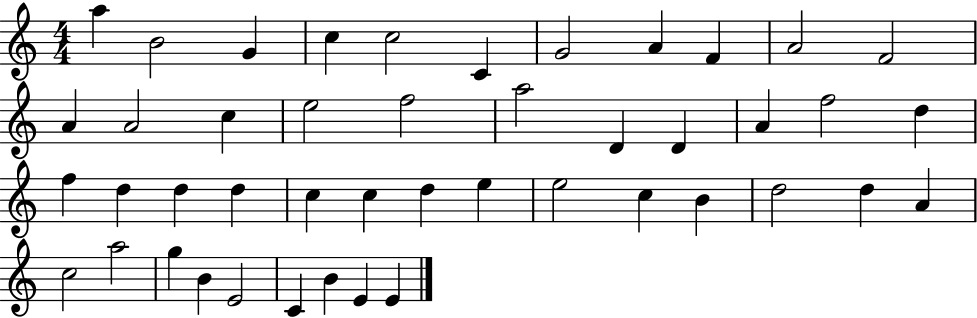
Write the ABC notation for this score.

X:1
T:
M:4/4
L:1/8
K:C
a2 B4 G2 | c2 c4 C2 | G4 A2 F2 | A4 F4 |
A2 A4 c2 | e4 f4 | a4 D2 D2 | A2 f4 d2 |
f2 d2 d2 d2 | c2 c2 d2 e2 | e4 c2 B2 | d4 d2 A2 |
c4 a4 | g2 B2 E4 | C2 B2 E2 E2 |]